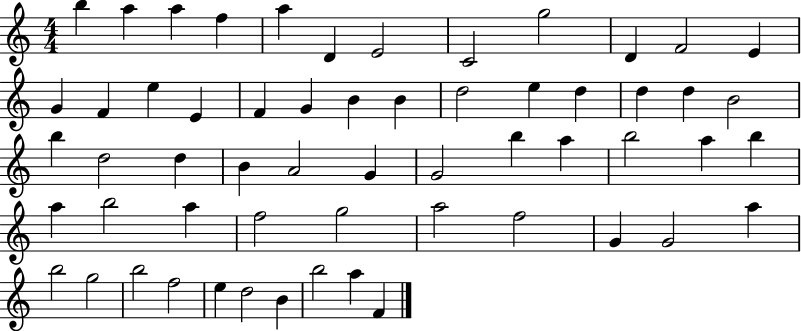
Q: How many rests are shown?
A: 0